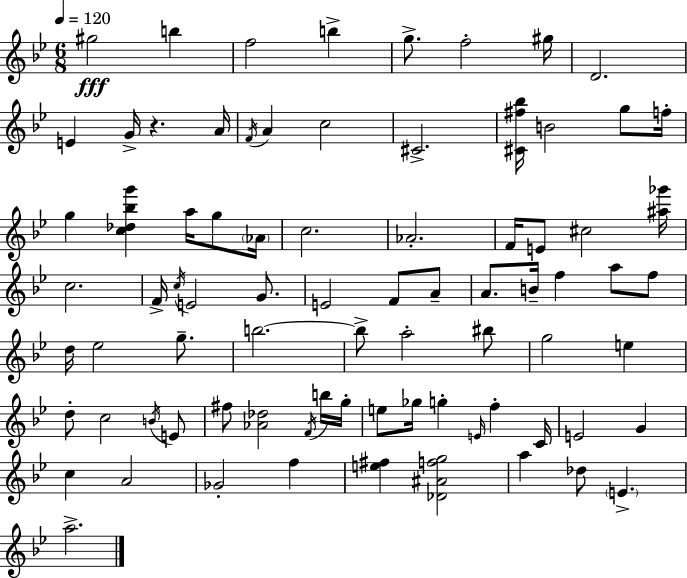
G#5/h B5/q F5/h B5/q G5/e. F5/h G#5/s D4/h. E4/q G4/s R/q. A4/s {F4/s} A4/q C5/h C#4/h. [C#4,F#5,Bb5]/s B4/h G5/e F5/s G5/q [C5,Db5,Bb5,G6]/q A5/s G5/e Ab4/s C5/h. Ab4/h. F4/s E4/e C#5/h [A#5,Gb6]/s C5/h. F4/s {C5/s} E4/h G4/e. E4/h F4/e A4/e A4/e. B4/s F5/q A5/e F5/e D5/s Eb5/h G5/e. B5/h. B5/e A5/h B#5/e G5/h E5/q D5/e C5/h {B4/s} E4/e F#5/e [Ab4,Db5]/h {F4/s} B5/s G5/s E5/e Gb5/s G5/q {E4/s} F5/q C4/s E4/h G4/q C5/q A4/h Gb4/h F5/q [E5,F#5]/q [Db4,A#4,F5,G5]/h A5/q Db5/e E4/q. A5/h.